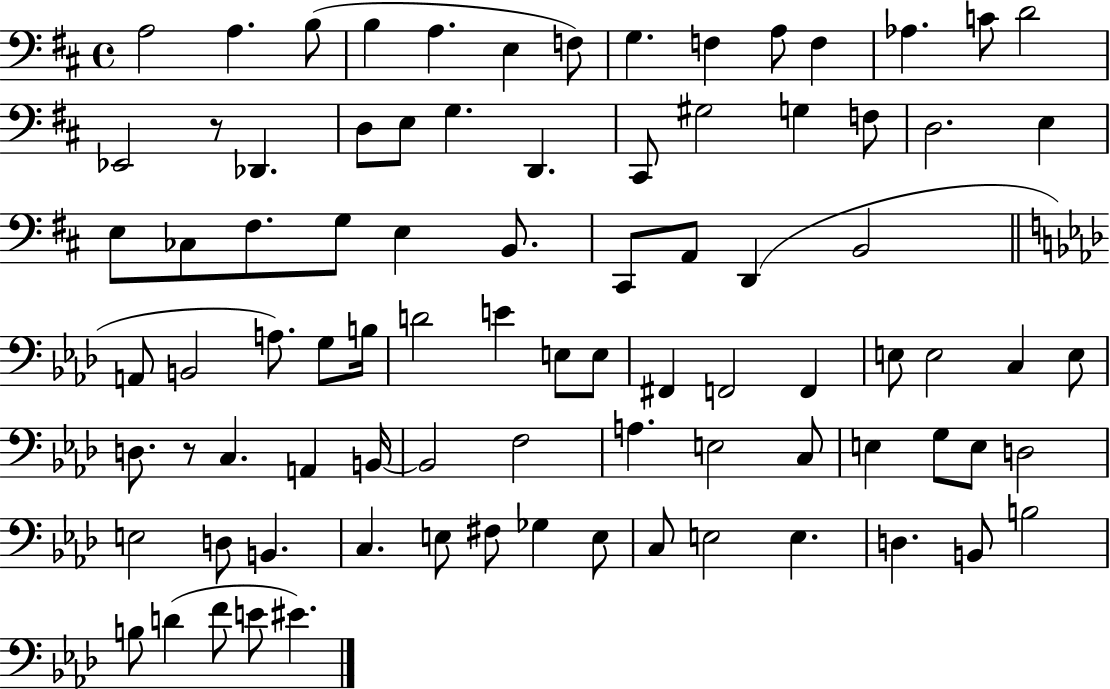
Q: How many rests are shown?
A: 2